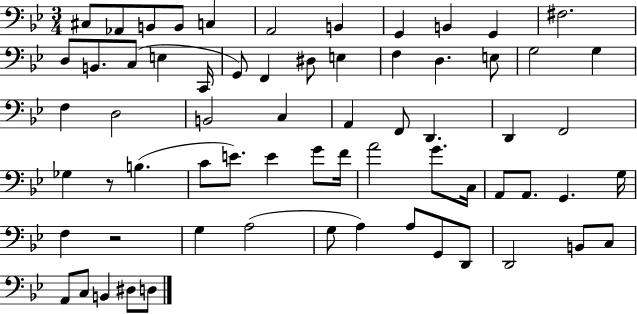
{
  \clef bass
  \numericTimeSignature
  \time 3/4
  \key bes \major
  cis8 aes,8 b,8 b,8 c4 | a,2 b,4 | g,4 b,4 g,4 | fis2. | \break d8 b,8. c8( e4 c,16 | g,8) f,4 dis8 e4 | f4 d4. e8 | g2 g4 | \break f4 d2 | b,2 c4 | a,4 f,8 d,4. | d,4 f,2 | \break ges4 r8 b4.( | c'8 e'8.) e'4 g'8 f'16 | a'2 g'8. c16 | a,8 a,8. g,4. g16 | \break f4 r2 | g4 a2( | g8 a4) a8 g,8 d,8 | d,2 b,8 c8 | \break a,8 c8 b,4 dis8 d8 | \bar "|."
}